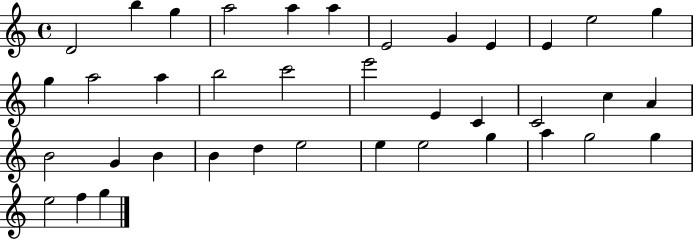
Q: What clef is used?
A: treble